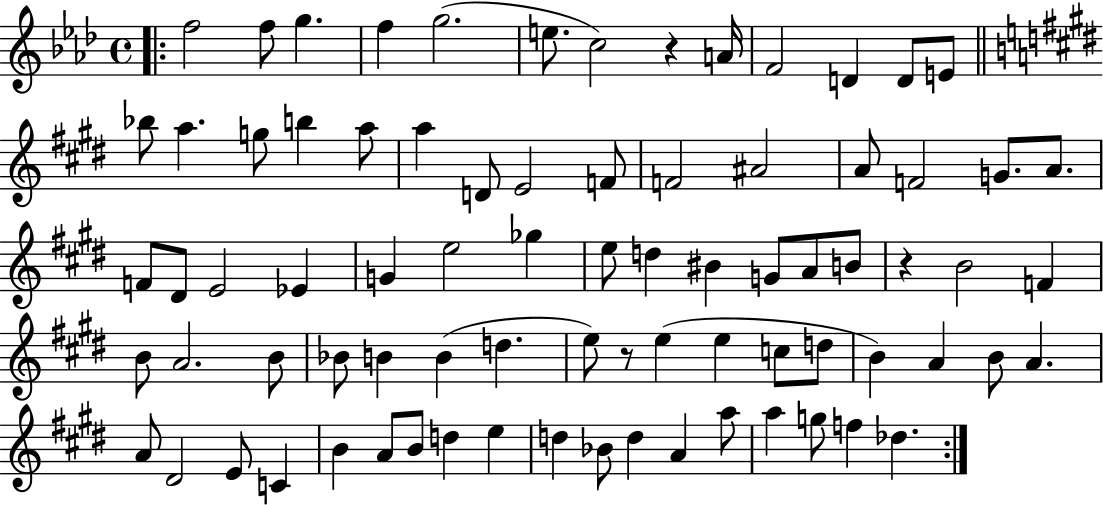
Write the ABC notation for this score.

X:1
T:
M:C
L:1/8
K:Ab
|: f4 f g3 | f2 (g6 | =e3/2 c4) z2 =A/2 | F4 =D2 =D =E ||
K:E
_b a3 =g =b2 a | a2 =D E4 =F | =F4 ^A4 | A =F4 =G3/2 A3/2 |
=F D E4 _E2 | =G2 e4 _g2 | e =d2 ^B2 =G A =B | z2 B4 =F2 |
B A6 B | _B =B2 (=B2 =d3 | e) z (e2 e2 =c =d | B2) A2 B A3 |
A D4 E =C2 | B2 A B =d2 e2 | =d2 _B =d2 A2 a | a2 =g =f2 _d3 :|